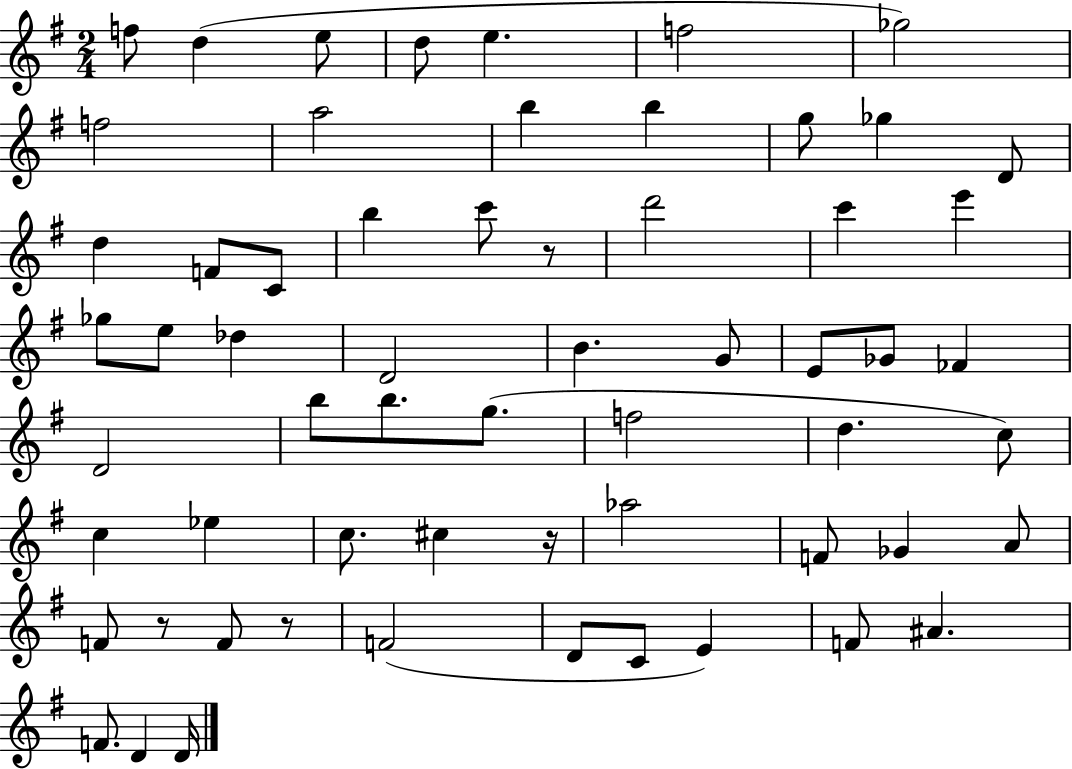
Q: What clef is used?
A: treble